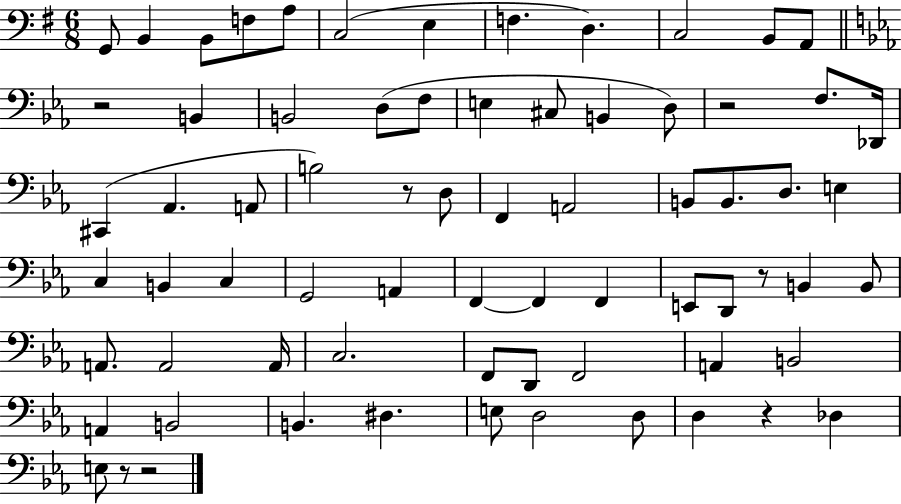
{
  \clef bass
  \numericTimeSignature
  \time 6/8
  \key g \major
  g,8 b,4 b,8 f8 a8 | c2( e4 | f4. d4.) | c2 b,8 a,8 | \break \bar "||" \break \key ees \major r2 b,4 | b,2 d8( f8 | e4 cis8 b,4 d8) | r2 f8. des,16 | \break cis,4( aes,4. a,8 | b2) r8 d8 | f,4 a,2 | b,8 b,8. d8. e4 | \break c4 b,4 c4 | g,2 a,4 | f,4~ f,4 f,4 | e,8 d,8 r8 b,4 b,8 | \break a,8. a,2 a,16 | c2. | f,8 d,8 f,2 | a,4 b,2 | \break a,4 b,2 | b,4. dis4. | e8 d2 d8 | d4 r4 des4 | \break e8 r8 r2 | \bar "|."
}